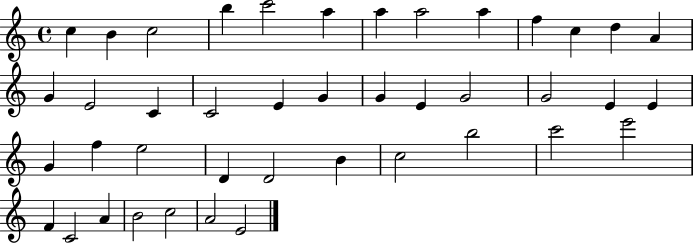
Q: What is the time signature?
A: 4/4